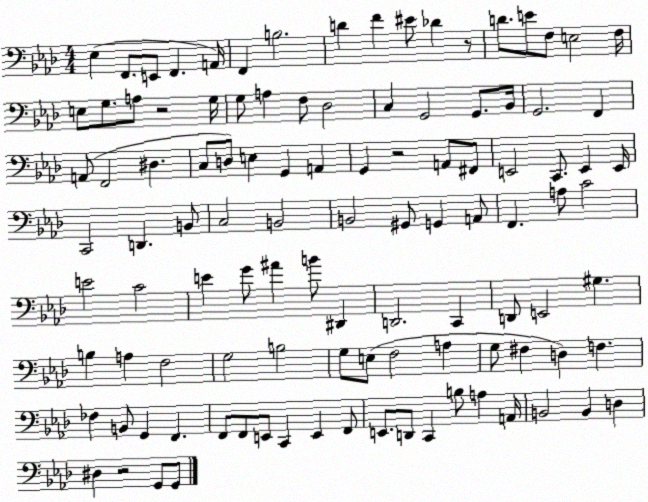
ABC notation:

X:1
T:
M:4/4
L:1/8
K:Ab clef=bass
(E,2 F,,3/2 =E,, F,,3 =A,,/2) | F,,2 =B,6 | =D2 F2 ^E _D2 z | =D3/2 =E F, =E,4 F,/2 |
=E, G,3/2 =A, z4 G,/2 | G, =A,2 F, D,4 | C,2 G,,4 G,,3/2 B,,/2 | G,,6 F,,2 |
(=A,, F,,4 ^D,3 | C, =D,) =E,2 G,,2 =A,,2 | G,,2 z4 =A,, ^F,, | =E,,4 C,,3/2 =E,,2 =E,,/2 |
C,,4 =D,,3 =B,, | C,4 =B,,4 | =B,,4 ^G,, =G,,2 =A,, | F,,3 =A, C4 |
=E4 C4 | =E2 G ^A2 =B ^D,,2 | =D,,6 C,,2 | =D,, =E,,4 ^G,3 |
=B,2 =A,2 F,4 | G,4 =B,4 | G, (=E, F,4 =A,2 | G, ^F,2 =D,2) =F,3 |
_F,2 =B,, G,,2 =F,,3 | F,, F,, =E,, C,,2 =E,,2 F,, | =E,,3/2 =D,, C,,2 =B, =A,2 =A,,/2 | =B,,4 =B,,2 =D,2 |
^D,2 z4 G,, G,, |]